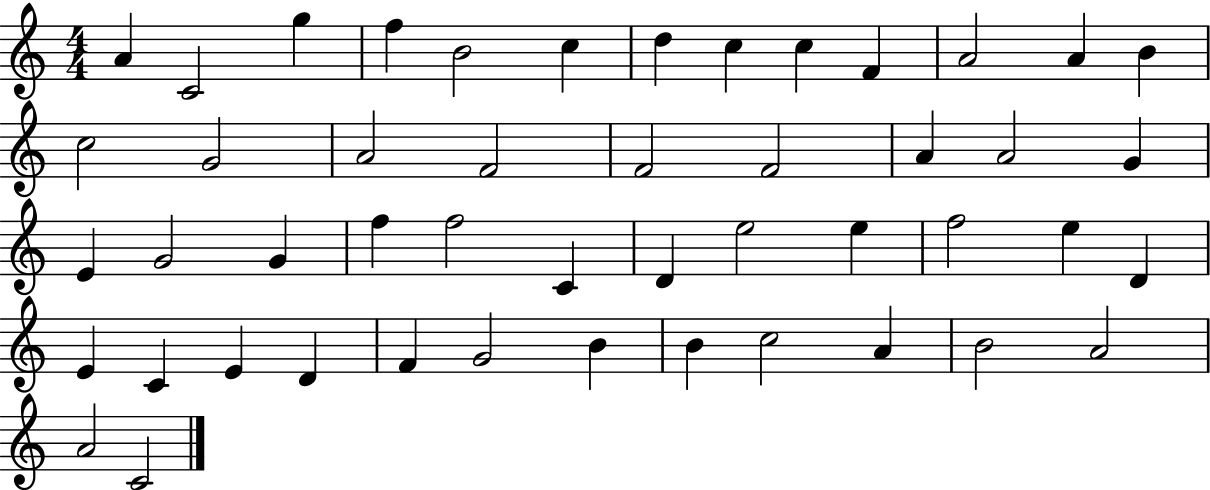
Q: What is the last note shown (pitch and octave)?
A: C4